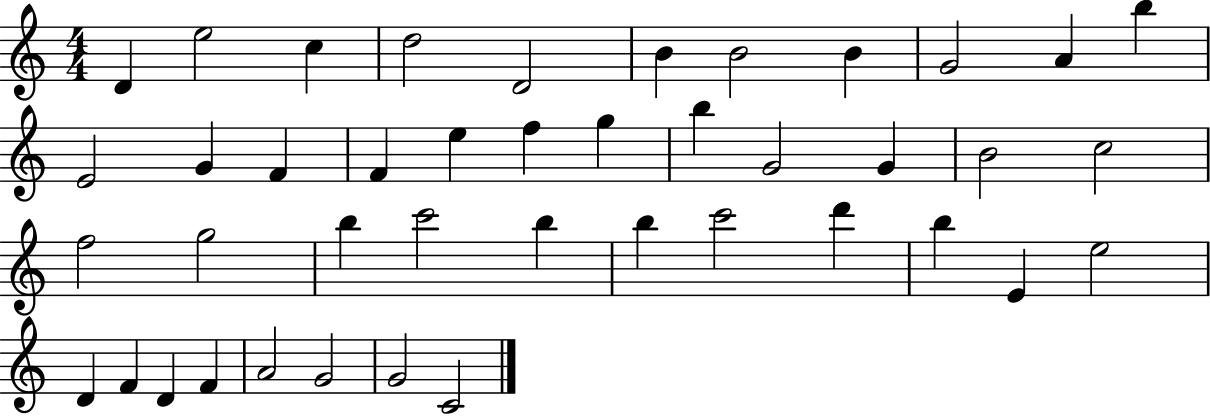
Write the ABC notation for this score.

X:1
T:
M:4/4
L:1/8
K:C
D2 e4 c2 | d4 D4 | B2 B4 B2 | G4 A2 b2 |
E4 G2 F2 | F2 e2 f2 g2 | b2 G4 G2 | B4 c4 |
f4 g4 | b2 c'4 b2 | b2 c'4 d'2 | b2 E2 e4 |
D2 F2 D2 F2 | A4 G4 | G4 C4 |]